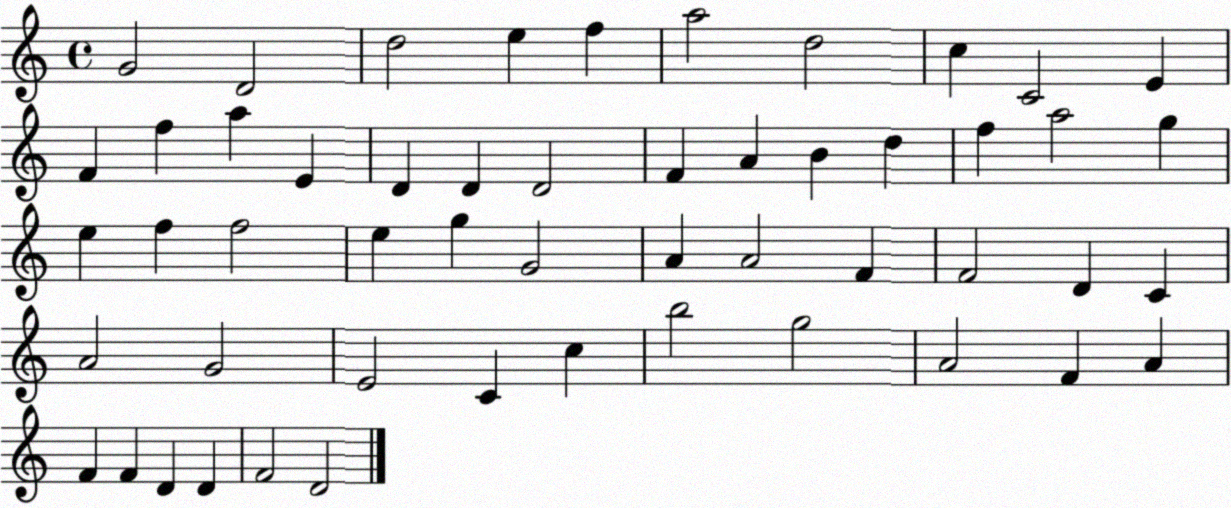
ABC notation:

X:1
T:
M:C
L:1/8
K:C
G4 D4 | d4 e2 f2 | a4 d4 | c2 C4 E2 |
F2 f2 a2 E2 | D2 D2 D4 | F2 A2 B2 d2 | f2 a4 g2 |
e2 f2 f4 | e2 g2 G4 | A2 A4 F2 | F4 D2 C2 |
A4 G4 | E4 C2 c2 | b4 g4 | A4 F2 A2 |
F2 F2 D2 D2 | F4 D4 |]